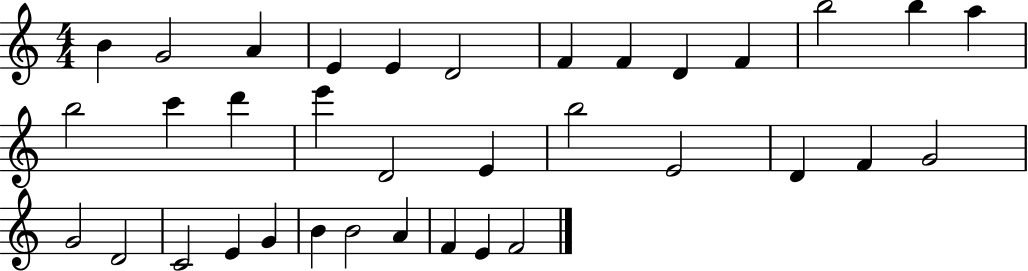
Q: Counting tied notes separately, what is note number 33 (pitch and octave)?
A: F4